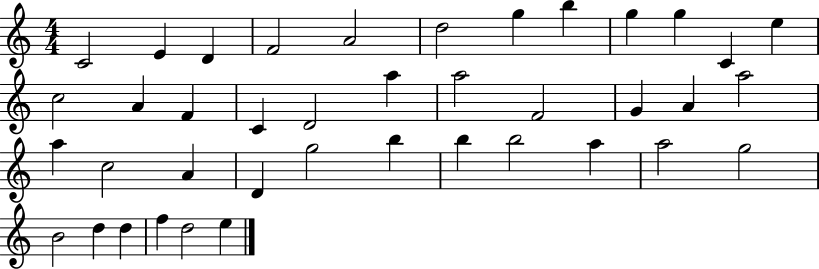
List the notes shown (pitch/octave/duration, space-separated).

C4/h E4/q D4/q F4/h A4/h D5/h G5/q B5/q G5/q G5/q C4/q E5/q C5/h A4/q F4/q C4/q D4/h A5/q A5/h F4/h G4/q A4/q A5/h A5/q C5/h A4/q D4/q G5/h B5/q B5/q B5/h A5/q A5/h G5/h B4/h D5/q D5/q F5/q D5/h E5/q